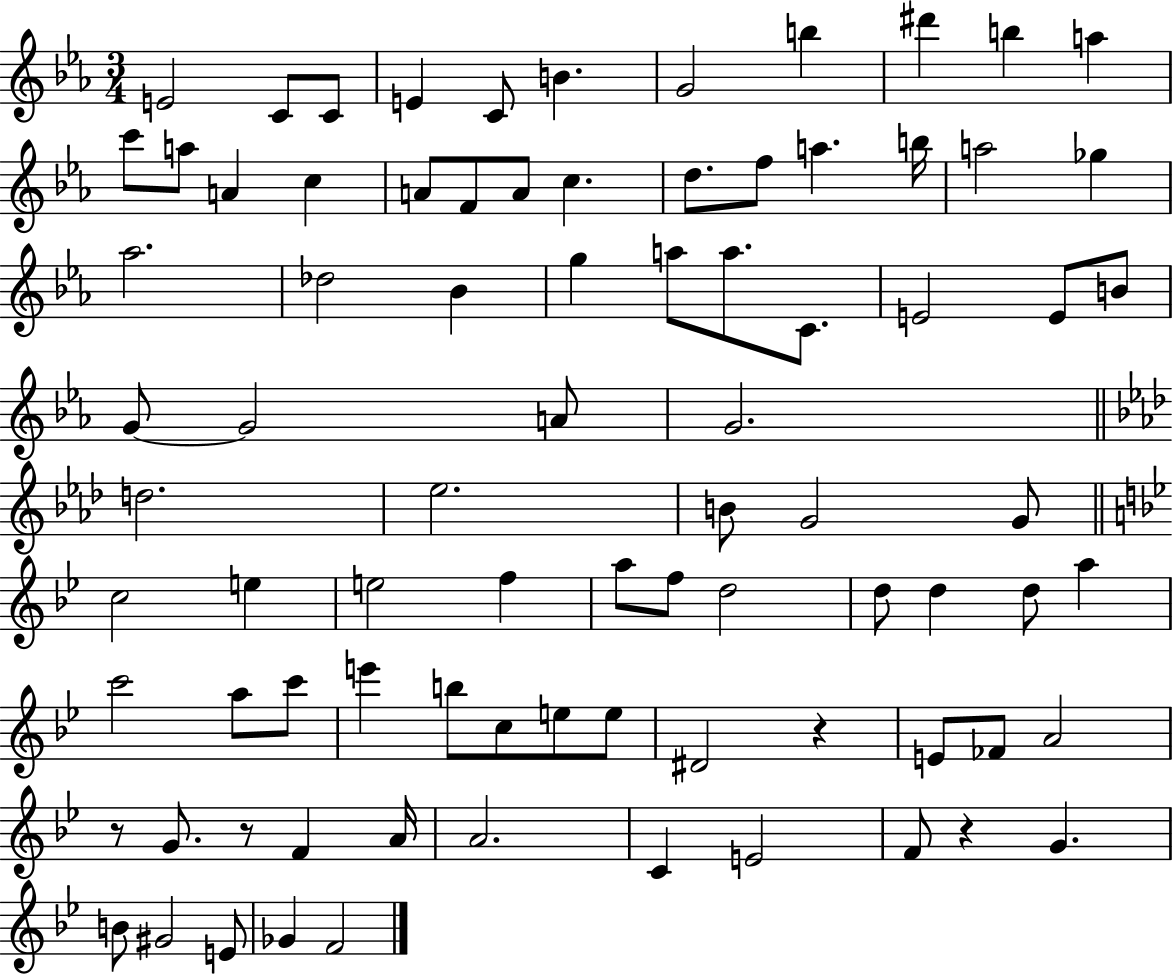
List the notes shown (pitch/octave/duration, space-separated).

E4/h C4/e C4/e E4/q C4/e B4/q. G4/h B5/q D#6/q B5/q A5/q C6/e A5/e A4/q C5/q A4/e F4/e A4/e C5/q. D5/e. F5/e A5/q. B5/s A5/h Gb5/q Ab5/h. Db5/h Bb4/q G5/q A5/e A5/e. C4/e. E4/h E4/e B4/e G4/e G4/h A4/e G4/h. D5/h. Eb5/h. B4/e G4/h G4/e C5/h E5/q E5/h F5/q A5/e F5/e D5/h D5/e D5/q D5/e A5/q C6/h A5/e C6/e E6/q B5/e C5/e E5/e E5/e D#4/h R/q E4/e Fb4/e A4/h R/e G4/e. R/e F4/q A4/s A4/h. C4/q E4/h F4/e R/q G4/q. B4/e G#4/h E4/e Gb4/q F4/h